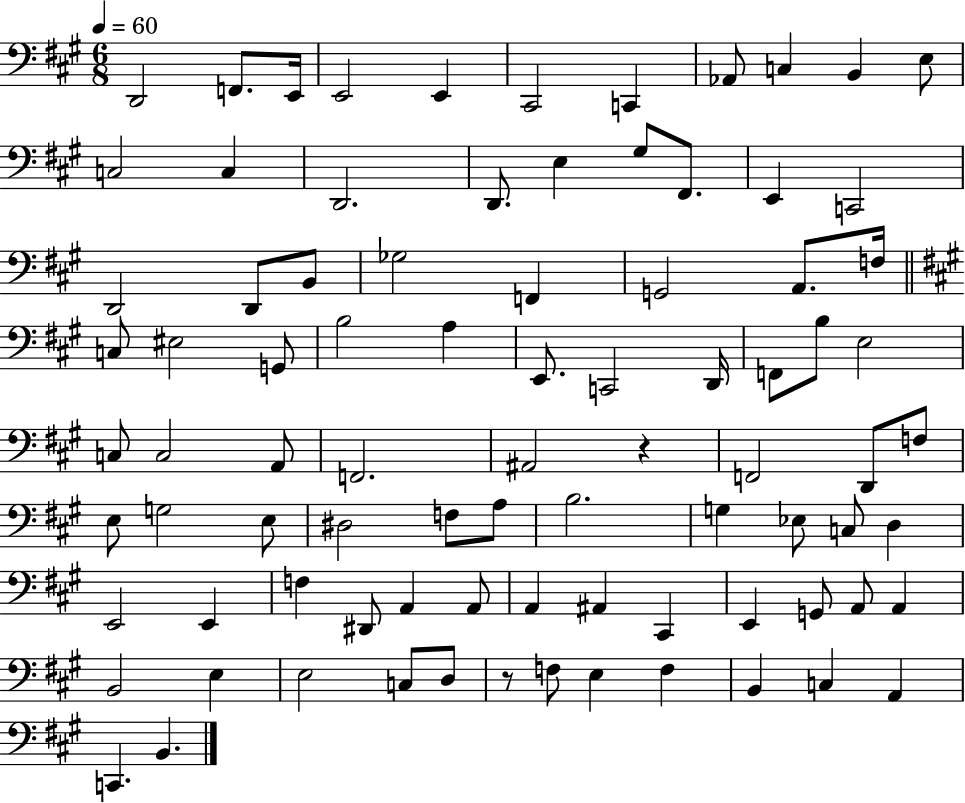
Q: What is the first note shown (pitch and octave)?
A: D2